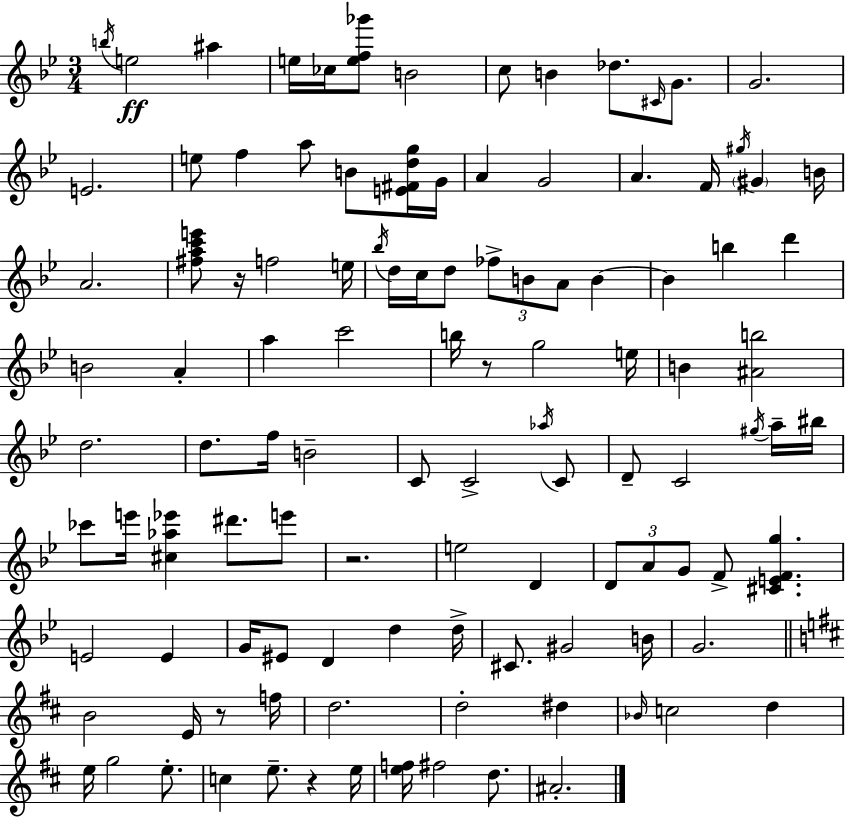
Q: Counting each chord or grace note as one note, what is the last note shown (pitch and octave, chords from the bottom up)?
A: A#4